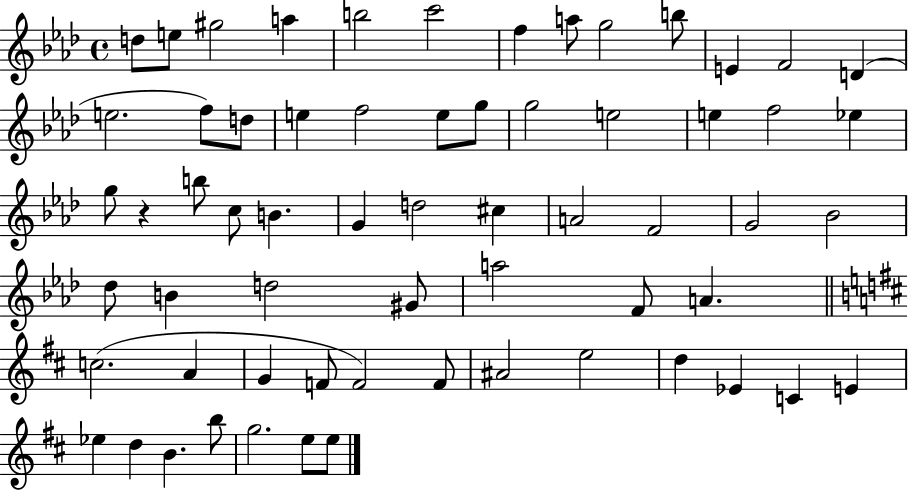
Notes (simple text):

D5/e E5/e G#5/h A5/q B5/h C6/h F5/q A5/e G5/h B5/e E4/q F4/h D4/q E5/h. F5/e D5/e E5/q F5/h E5/e G5/e G5/h E5/h E5/q F5/h Eb5/q G5/e R/q B5/e C5/e B4/q. G4/q D5/h C#5/q A4/h F4/h G4/h Bb4/h Db5/e B4/q D5/h G#4/e A5/h F4/e A4/q. C5/h. A4/q G4/q F4/e F4/h F4/e A#4/h E5/h D5/q Eb4/q C4/q E4/q Eb5/q D5/q B4/q. B5/e G5/h. E5/e E5/e